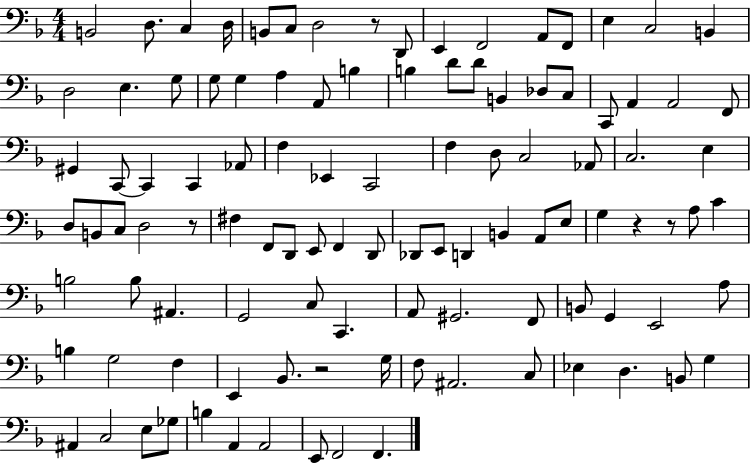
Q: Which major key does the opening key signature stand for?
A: F major